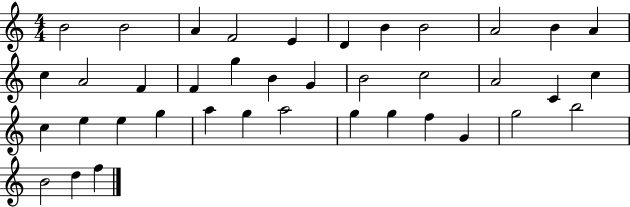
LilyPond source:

{
  \clef treble
  \numericTimeSignature
  \time 4/4
  \key c \major
  b'2 b'2 | a'4 f'2 e'4 | d'4 b'4 b'2 | a'2 b'4 a'4 | \break c''4 a'2 f'4 | f'4 g''4 b'4 g'4 | b'2 c''2 | a'2 c'4 c''4 | \break c''4 e''4 e''4 g''4 | a''4 g''4 a''2 | g''4 g''4 f''4 g'4 | g''2 b''2 | \break b'2 d''4 f''4 | \bar "|."
}